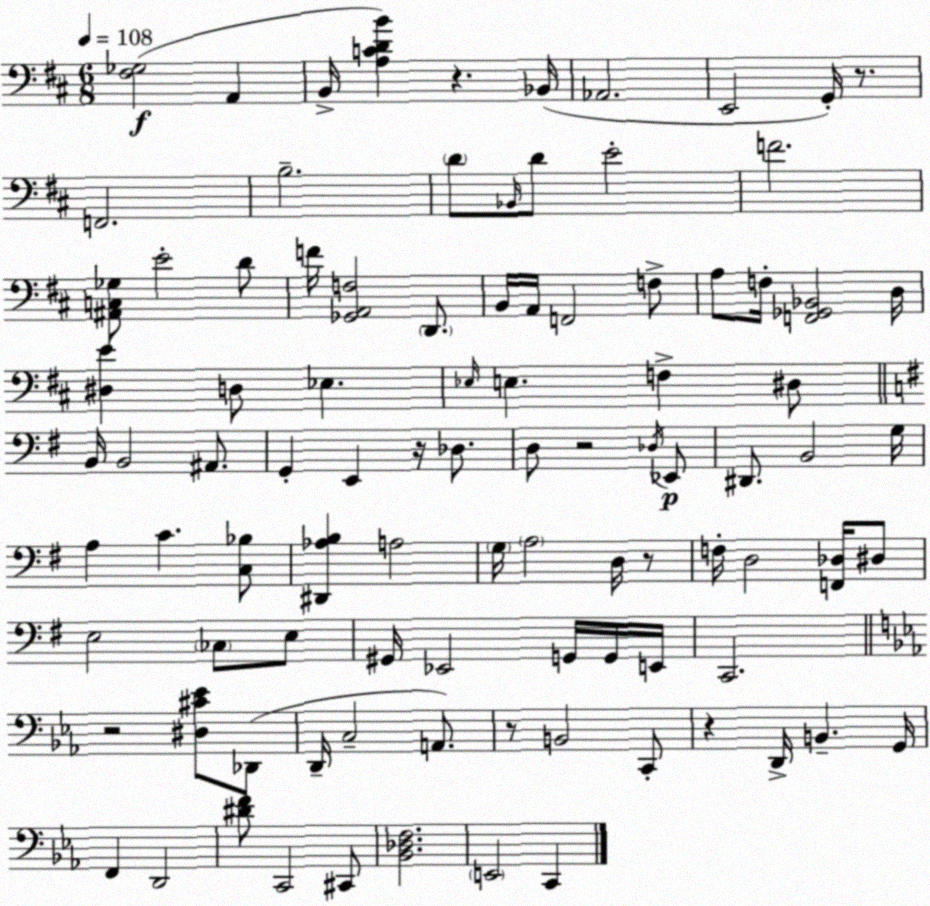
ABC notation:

X:1
T:
M:6/8
L:1/8
Q:1/4=108
K:D clef=bass
(!f![F,_G,]4 A,,2 | !accent!B,,/2 [A,=CDB]2) z3 (_B,,/2 | _A,,6 | E,,4 .G,,/2) z3/2 |
=F,,6 | !tenuto!B,6 | D {_B,,/2} D .E4 | =F6 |
[^A,,=C,_G,] .E4 D | =F/2 [_G,,A,,=F,]4 D,,3/2 | B,,/2 A,,/2 =F,,4 !accent!=F, | A, .=F,/2 [=F,,_G,,_B,,]4 D,/2 |
[^D,E]2 =D, _E,3 | {_E,/2} =E,3 !accent!=F,2 ^D, ||
K:Em clef=bass
B,,/2 B,,4 ^A,,3/2 | .G,,2 E,,2 z/2 _D,3/2 | D, z4 {/_D,/2} !p!_E,, | ^D,,3/2 B,,4 G,/2 |
A,2 C3 [C,_B,] | [^D,,_A,B,]2 =A,4 | G,/2 A,4 D,/2 z | .=F,/2 D,4 [=F,,_D,]/2 ^D, |
E,4 _C, E, | ^G,,/2 _E,,4 =G,,/2 =G,,/2 =E,,/2 | C,,6 ||
K:Cm clef=bass
z4 [^D,^CE] (_D,, | !tenuto!D,,/2 !tenuto!C,4 =A,,3/2) | z =B,,4 .C,, | z2 !accent!D,,/2 !tenuto!=B,,3 G,,/2 |
F,,2 D,,4 | [^DF] C,,4 ^C,, | [B,,_D,F,]6 | =E,,4 C,,2 |]